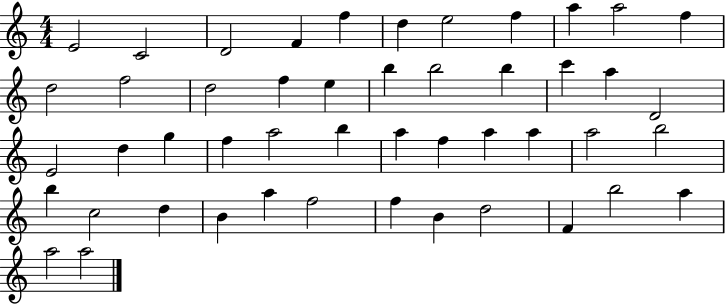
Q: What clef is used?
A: treble